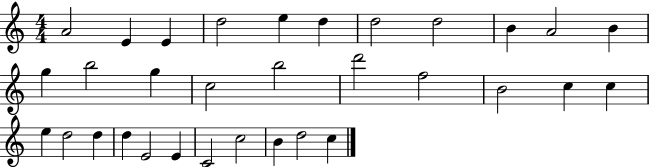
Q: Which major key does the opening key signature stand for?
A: C major